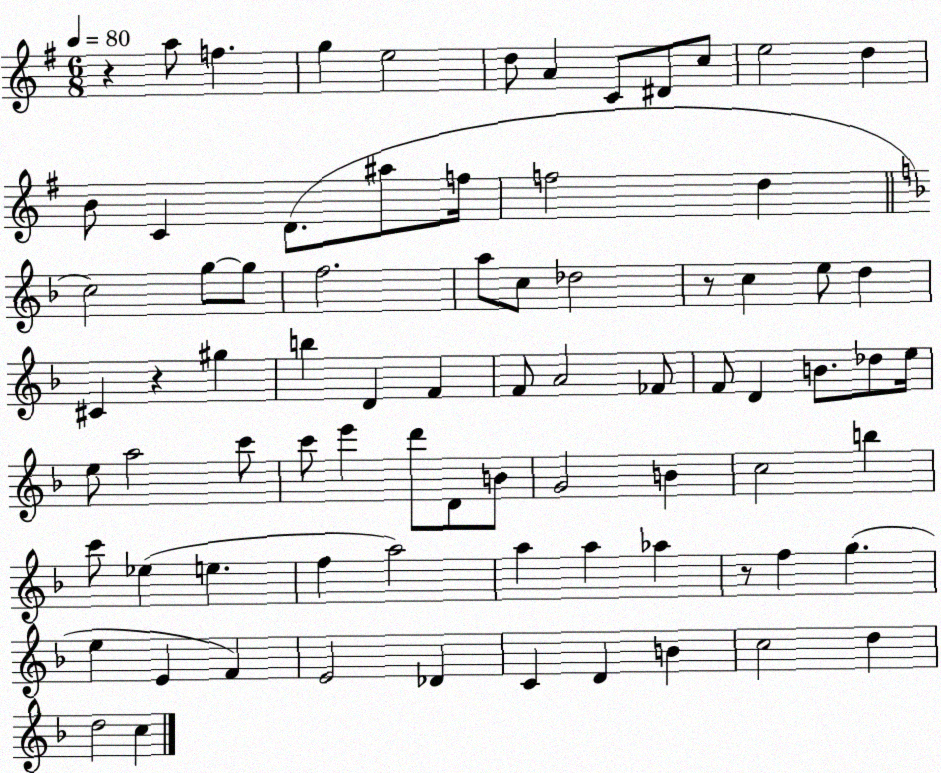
X:1
T:
M:6/8
L:1/8
Q:1/4=80
K:G
z2 a =f3 | g2 e4 | d A2 C ^D c | e4 d2 |
B C2 (D3/2 ^a =f/2 | =f4 d2 ||
K:Dm
c4) g- g | f6 | a c _d4 | z c2 e d2 |
^C2 z2 ^g2 | =b2 D2 F2 | F A4 _F | F D2 =B3/2 _d e/2 |
e a4 c' | c' e'2 d' D =B | G4 =B2 | c4 =b2 |
c' (_e2 =e3 | f2 a4) | a2 a2 _a2 | z f2 (g3 |
e2 E2 F2) | E4 _D2 | C2 D2 =B2 | c4 d2 |
d4 c2 |]